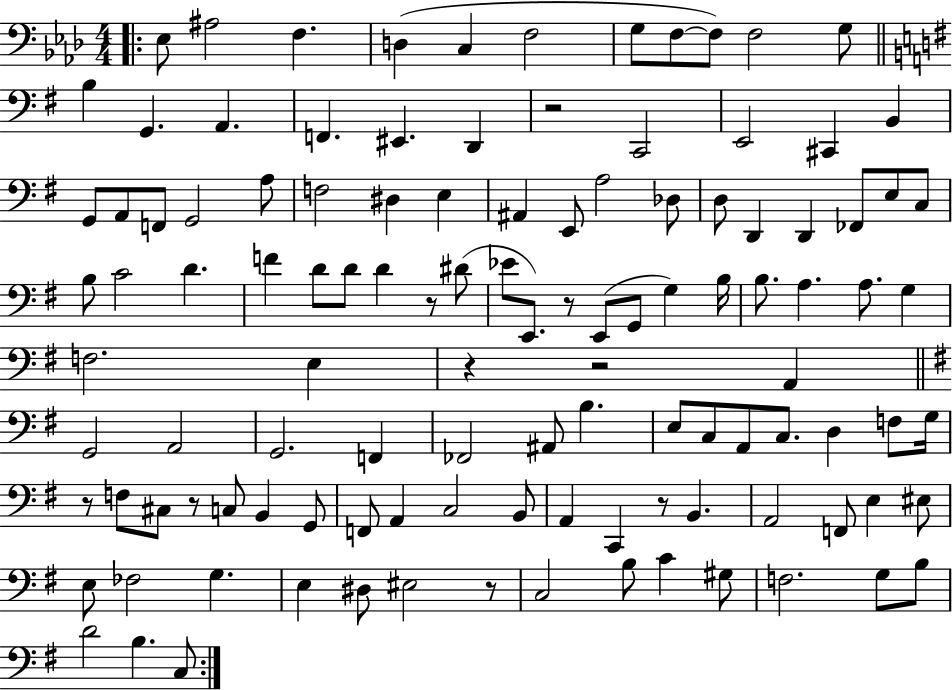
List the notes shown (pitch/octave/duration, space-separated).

Eb3/e A#3/h F3/q. D3/q C3/q F3/h G3/e F3/e F3/e F3/h G3/e B3/q G2/q. A2/q. F2/q. E#2/q. D2/q R/h C2/h E2/h C#2/q B2/q G2/e A2/e F2/e G2/h A3/e F3/h D#3/q E3/q A#2/q E2/e A3/h Db3/e D3/e D2/q D2/q Fb2/e E3/e C3/e B3/e C4/h D4/q. F4/q D4/e D4/e D4/q R/e D#4/e Eb4/e E2/e. R/e E2/e G2/e G3/q B3/s B3/e. A3/q. A3/e. G3/q F3/h. E3/q R/q R/h A2/q G2/h A2/h G2/h. F2/q Fb2/h A#2/e B3/q. E3/e C3/e A2/e C3/e. D3/q F3/e G3/s R/e F3/e C#3/e R/e C3/e B2/q G2/e F2/e A2/q C3/h B2/e A2/q C2/q R/e B2/q. A2/h F2/e E3/q E#3/e E3/e Fb3/h G3/q. E3/q D#3/e E#3/h R/e C3/h B3/e C4/q G#3/e F3/h. G3/e B3/e D4/h B3/q. C3/e